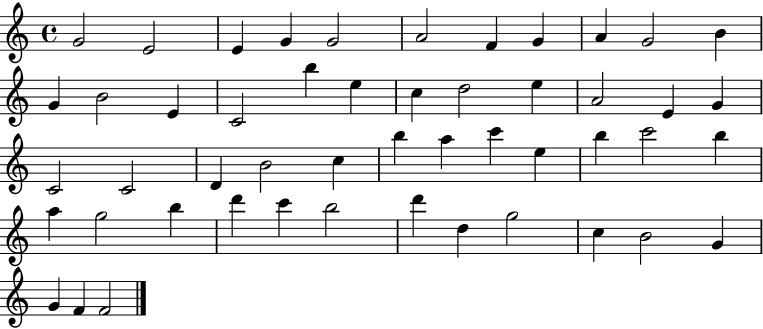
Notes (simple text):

G4/h E4/h E4/q G4/q G4/h A4/h F4/q G4/q A4/q G4/h B4/q G4/q B4/h E4/q C4/h B5/q E5/q C5/q D5/h E5/q A4/h E4/q G4/q C4/h C4/h D4/q B4/h C5/q B5/q A5/q C6/q E5/q B5/q C6/h B5/q A5/q G5/h B5/q D6/q C6/q B5/h D6/q D5/q G5/h C5/q B4/h G4/q G4/q F4/q F4/h